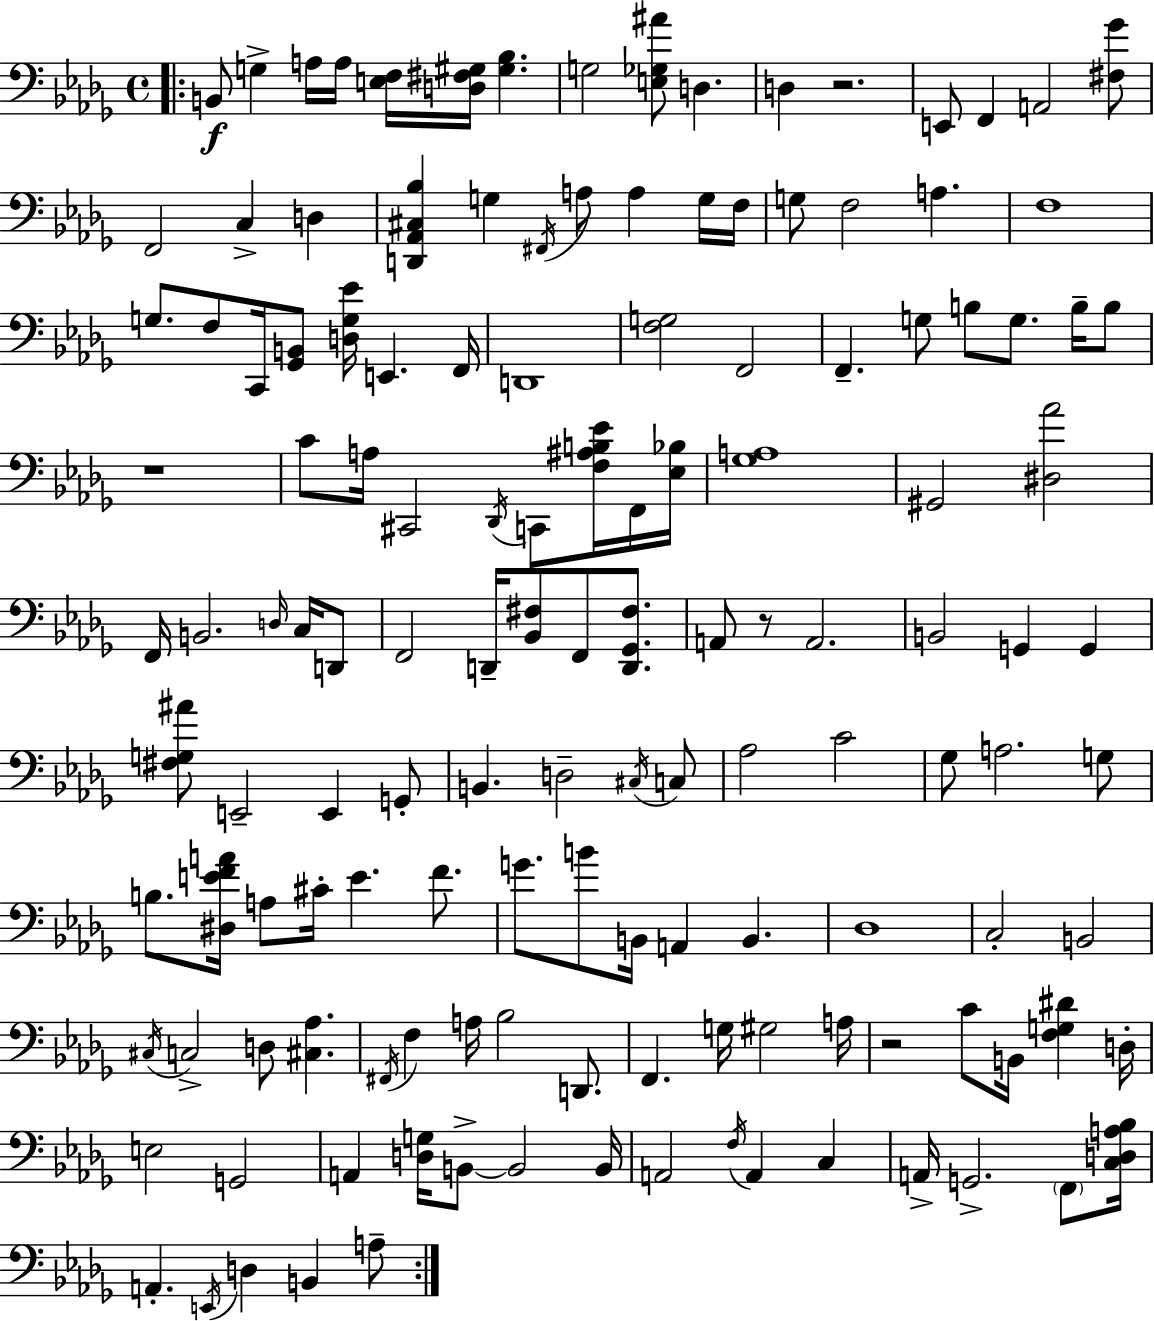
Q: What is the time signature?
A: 4/4